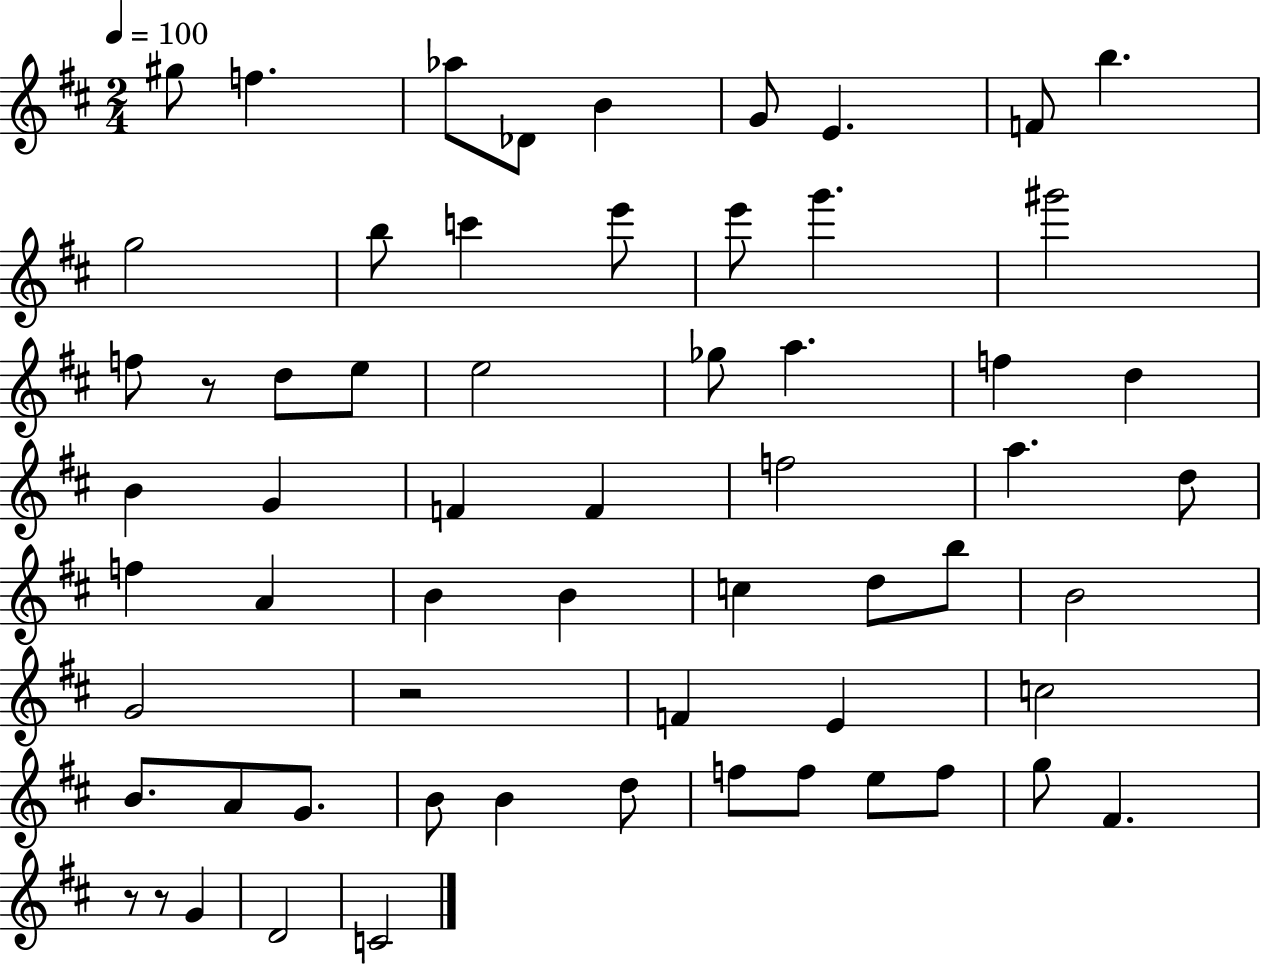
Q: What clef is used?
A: treble